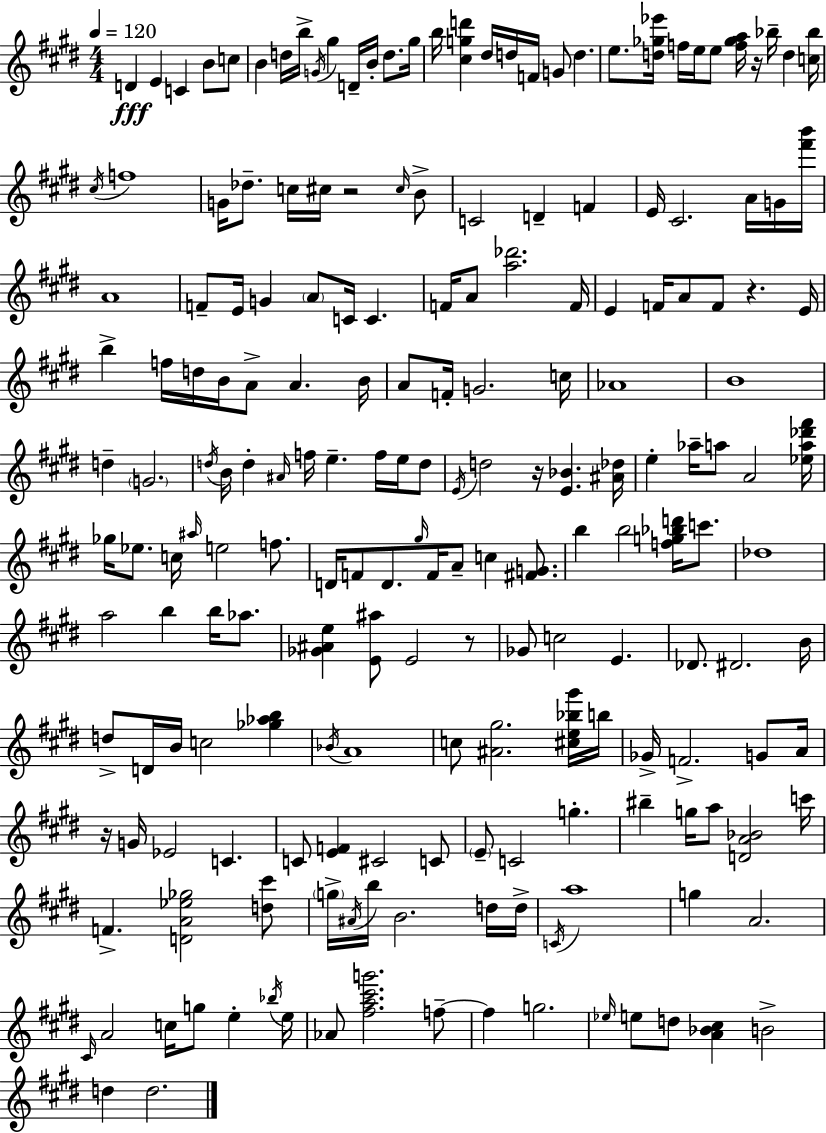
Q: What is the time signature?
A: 4/4